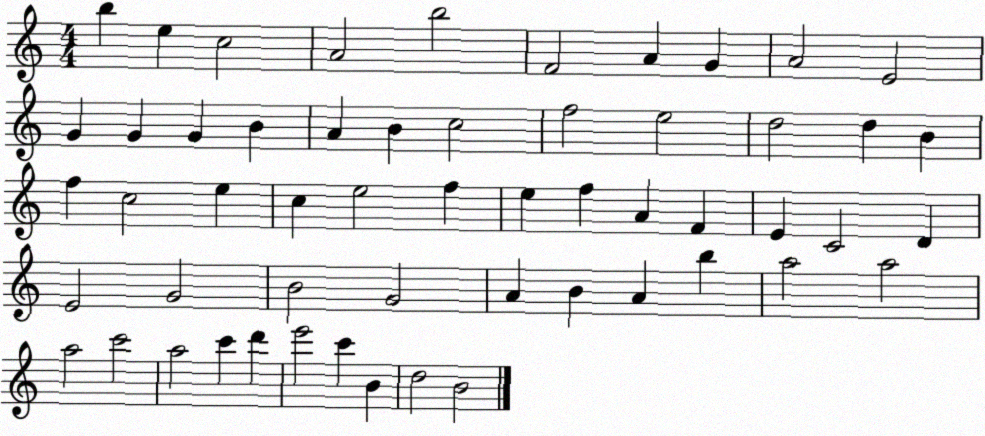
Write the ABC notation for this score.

X:1
T:
M:4/4
L:1/8
K:C
b2 e2 c4 | A4 b4 | F4 A2 G2 | A4 E4 |
G2 G2 G2 B2 | A2 B2 c4 | f4 e4 | d4 d2 B2 |
f2 c4 e2 | c2 e4 f2 | e2 f2 A2 F2 | E2 C4 D2 |
E4 G4 | B4 G4 | A2 B2 A2 b2 | a4 a4 |
a4 c'4 | a4 c'2 d'2 | e'4 c'2 B2 | d4 B4 |]